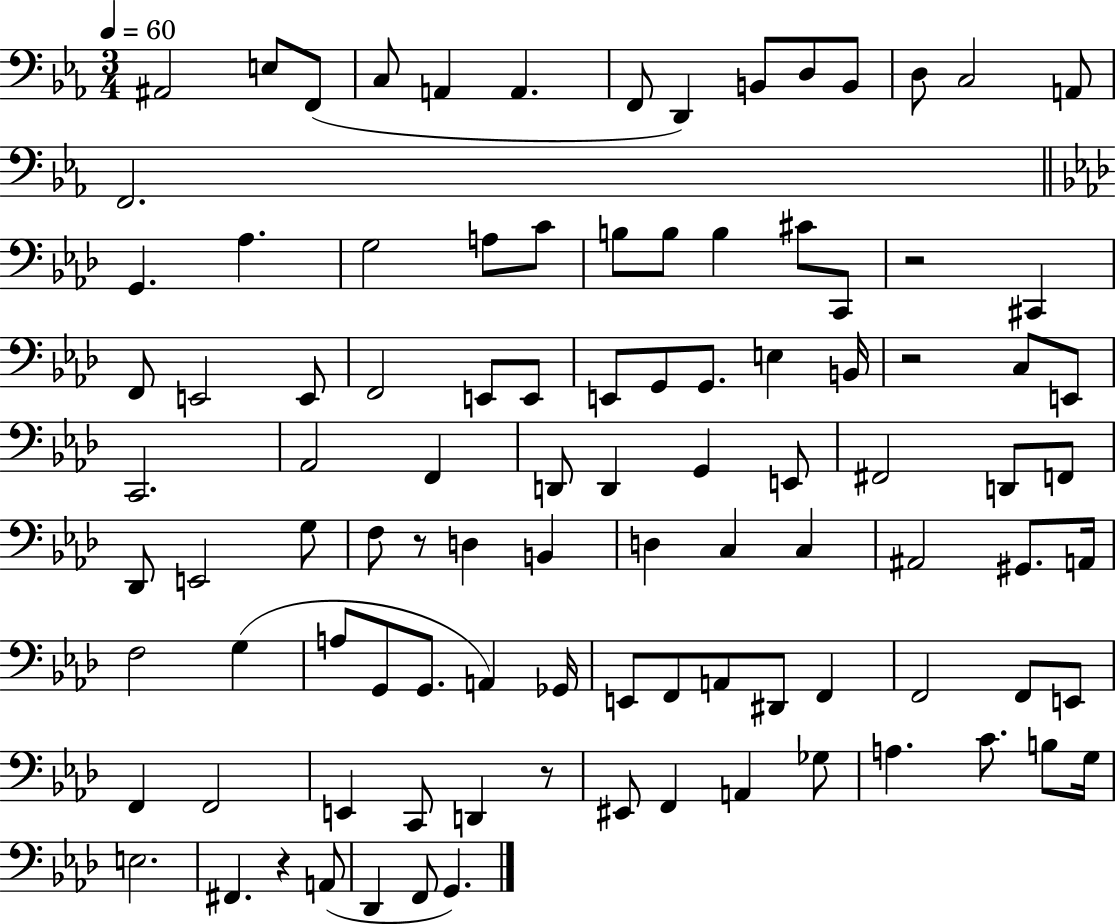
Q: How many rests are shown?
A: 5